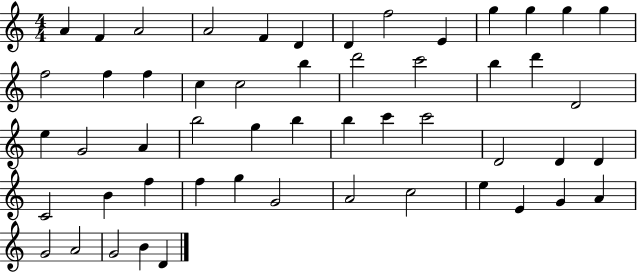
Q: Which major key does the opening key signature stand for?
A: C major